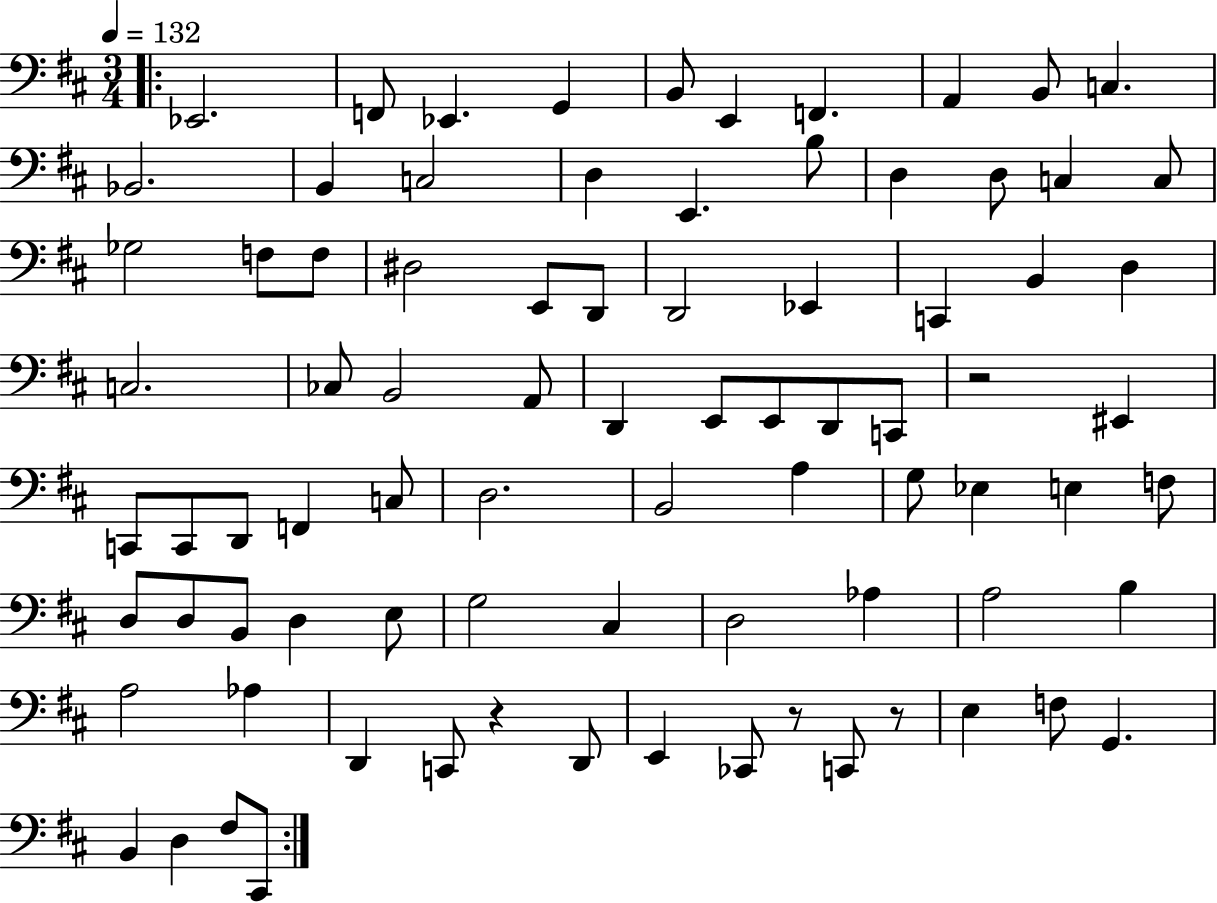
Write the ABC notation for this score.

X:1
T:
M:3/4
L:1/8
Q:1/4=132
K:D clef=bass
|: _E,,6 | =F,, _E,,3 G,,2 | B,, E,,2 =F,,3 | A,,2 B,, =C,3 |
_B,,6 | B,,2 =C,4 | D,2 E,,3 B, | D,2 D, =C,2 =C, |
_G,4 =F, =F, | ^D,4 E,, =D,, | D,,4 _E,,2 | =C,,2 B,,2 D,2 |
=C,6 | _C, B,,4 A,, | D,,2 E,, E,, D,, =C,, | z4 ^E,,2 |
=C,, =C,, D,, =F,,2 =C, | D,6 | B,,4 A,2 | G, _E,2 =E,2 =F, |
D, D, B,, D,2 E, | G,4 C,2 | D,4 _A,2 | A,4 B,2 |
A,4 _A,2 | D,,2 =C,, z2 D,, | E,,2 _C,, z =C,, z | E,2 =F, G,,3 |
B,,2 D,2 F, C,, :|